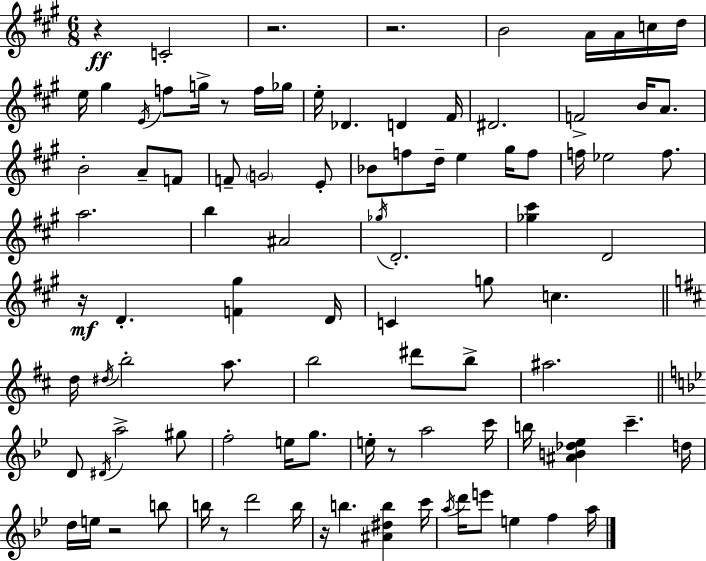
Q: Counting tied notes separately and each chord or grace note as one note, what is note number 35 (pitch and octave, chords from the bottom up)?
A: Eb5